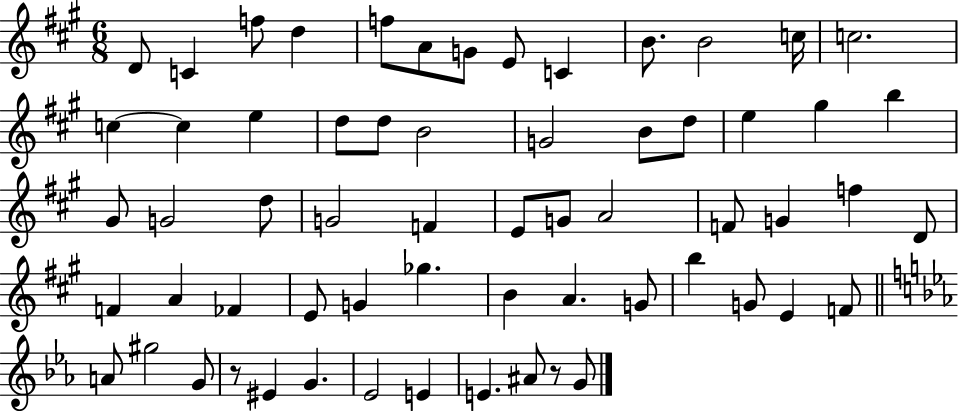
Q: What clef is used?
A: treble